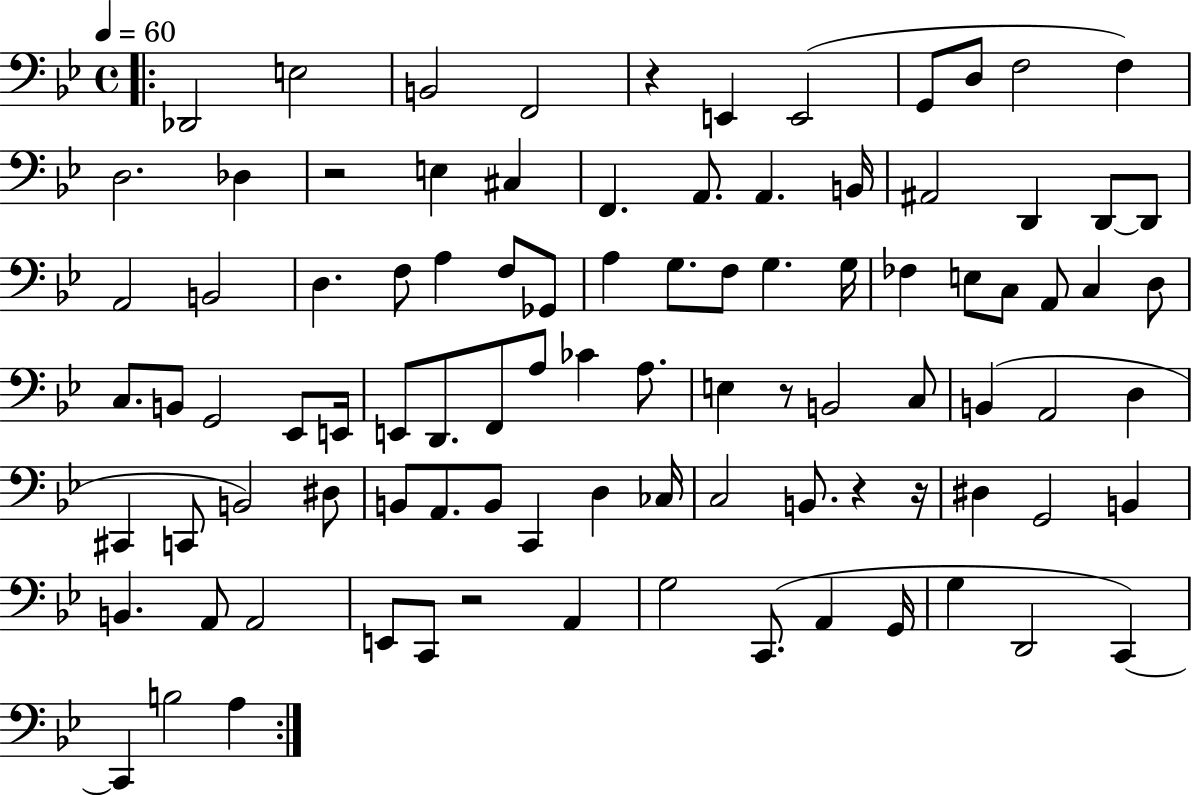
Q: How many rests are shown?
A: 6